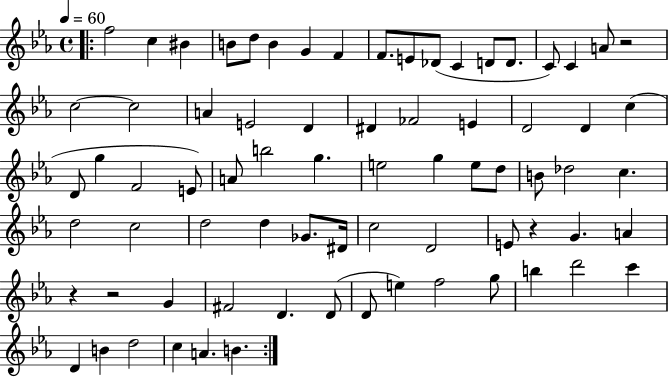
F5/h C5/q B#4/q B4/e D5/e B4/q G4/q F4/q F4/e. E4/e Db4/e C4/q D4/e D4/e. C4/e C4/q A4/e R/h C5/h C5/h A4/q E4/h D4/q D#4/q Fb4/h E4/q D4/h D4/q C5/q D4/e G5/q F4/h E4/e A4/e B5/h G5/q. E5/h G5/q E5/e D5/e B4/e Db5/h C5/q. D5/h C5/h D5/h D5/q Gb4/e. D#4/s C5/h D4/h E4/e R/q G4/q. A4/q R/q R/h G4/q F#4/h D4/q. D4/e D4/e E5/q F5/h G5/e B5/q D6/h C6/q D4/q B4/q D5/h C5/q A4/q. B4/q.